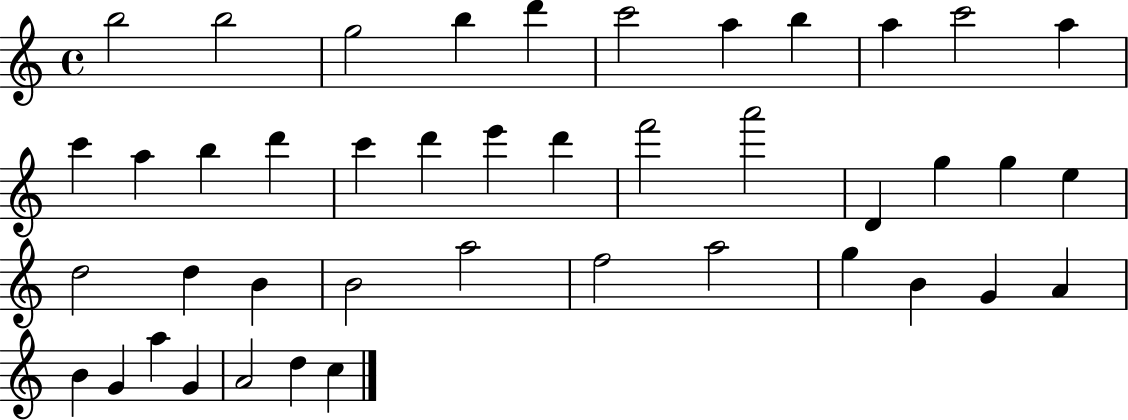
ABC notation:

X:1
T:
M:C
L:1/8
K:C
b4 b4 | g4 b2 d'2 | c'4 a2 b2 | a2 c'4 a2 |
c'2 a2 b2 d'2 | c'2 d'2 e'2 d'2 | f'4 a'4 | D2 g2 g2 e2 |
d4 d2 B2 | B4 a4 | f4 a4 | g2 B2 G2 A2 |
B2 G2 a2 G2 | A4 d2 c2 |]